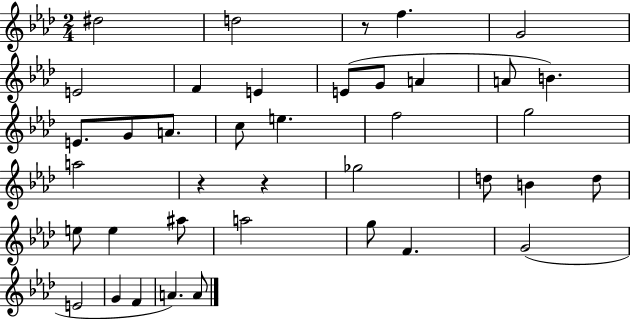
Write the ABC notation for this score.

X:1
T:
M:2/4
L:1/8
K:Ab
^d4 | =d4 | z f3 | G4 |
=E4 | F2 =E2 | (=E G =A2 | =A =B3) |
=E3/2 G =A3/2 | c =e3 | f4 | g4 |
=a4 | z2 z2 | _g4 | =d =B2 =d |
=e =e2 ^a | =a4 | g F3 | (G4 |
=E4 | G2 F2 | =A3) =A |]